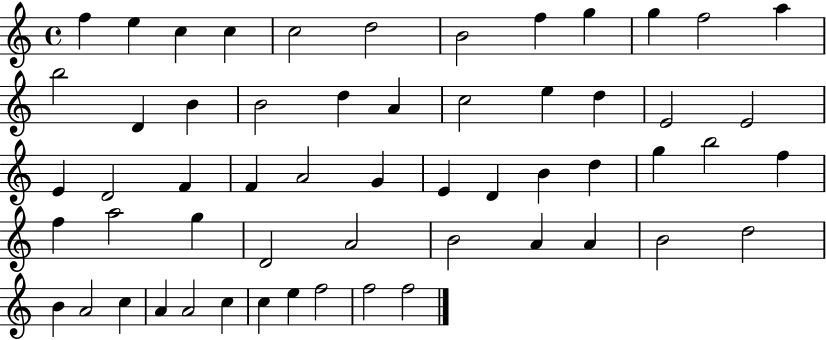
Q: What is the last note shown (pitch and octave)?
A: F5